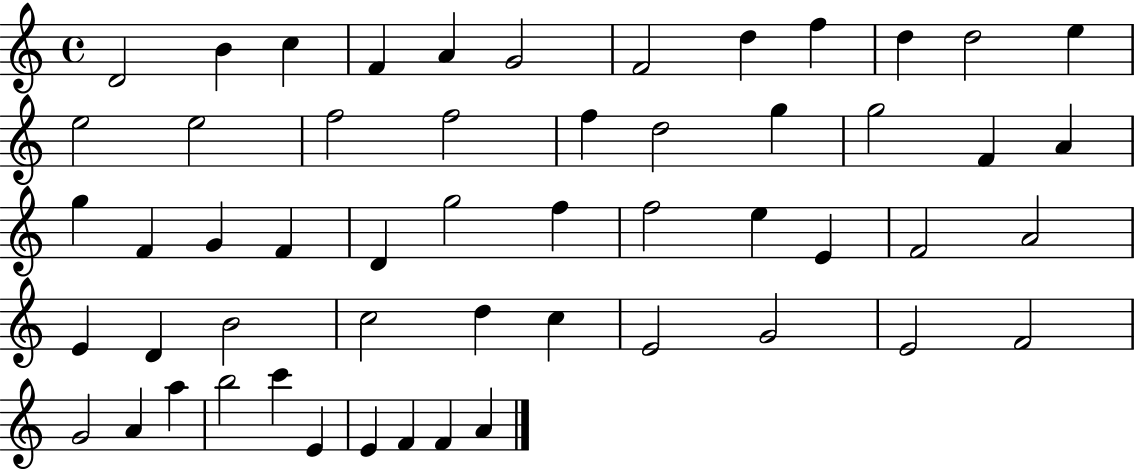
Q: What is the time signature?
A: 4/4